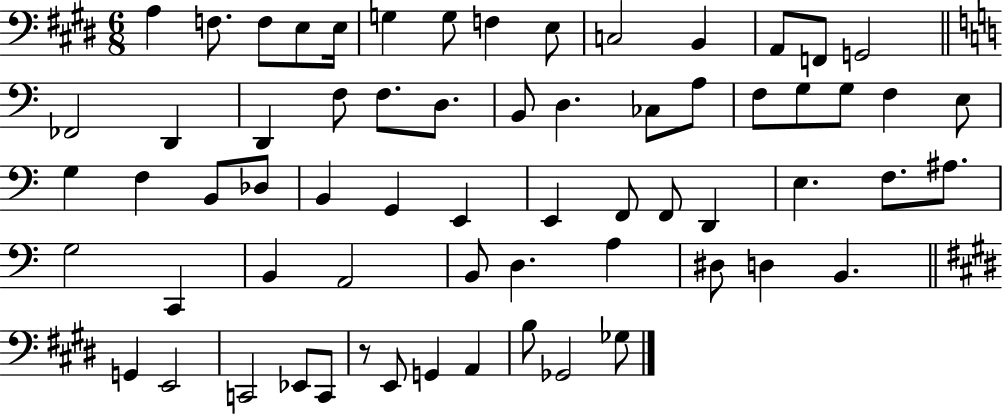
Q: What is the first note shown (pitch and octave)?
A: A3